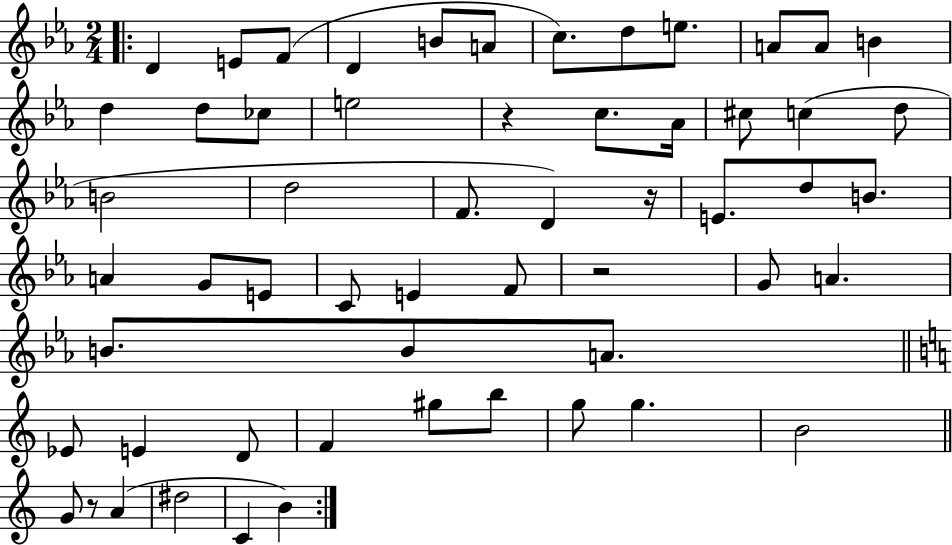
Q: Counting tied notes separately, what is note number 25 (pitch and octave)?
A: D4